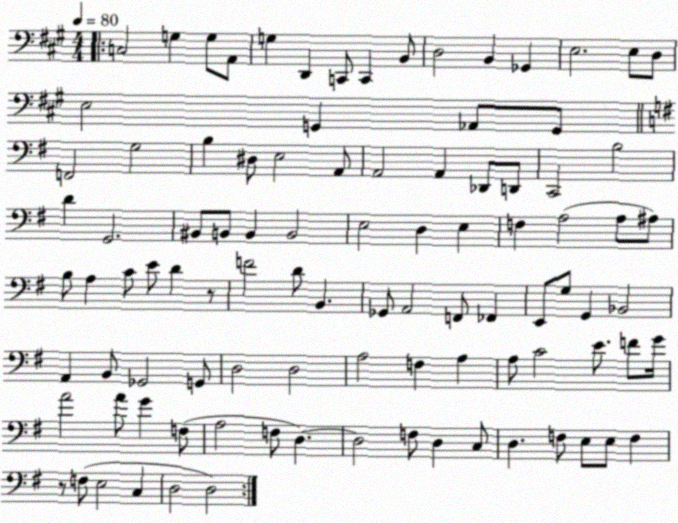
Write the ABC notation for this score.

X:1
T:
M:4/4
L:1/8
Q:1/4=80
K:A clef=bass
|: =C,4 =G,2 =G, A,, | =G,2 D,,2 =C,, =C,,2 B,, | D,4 B,,2 _G,,2 | E,6 E, D, |
E,4 =G,,2 _A,, =G,, ||
K:G clef=bass
=F,,4 G,4 | B,2 ^D, E,4 A,, | A,,4 A,,2 _D,, =D,, | C,,4 B,4 |
D2 G,,6 | ^B,, =B,, =B,,2 =B,,4 | E,4 D,2 E,2 | =F,2 (A,4 A, ^A,) |
B, A,2 C E D2 z | =F4 D B,,3 | _G,, A,,4 =F,, _F,,2 | E,, G, G,,2 _B,,4 |
A,,2 B,, _G,,4 =G,, | D,4 D,4 | A,4 =F,2 A,2 | A, C4 E3/2 =F G/2 |
A4 A G2 (=F, | A,4 =F, D,3-) | D,4 =F, D,2 C, | D,3 =F, E, E, =F,2 |
z (=F, E,4 C,2 | D,4 D,4) :|